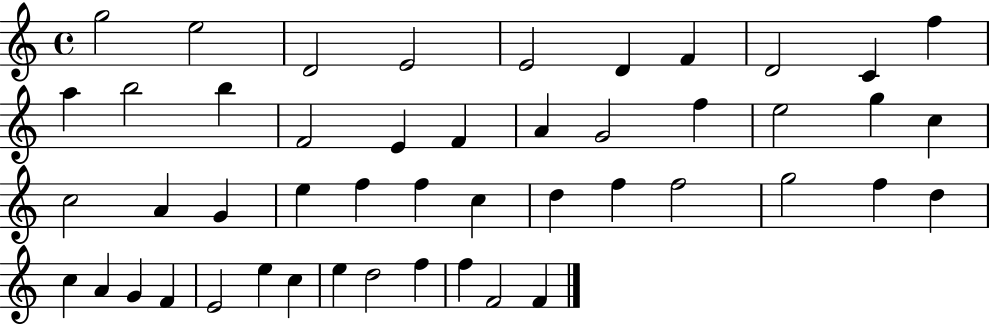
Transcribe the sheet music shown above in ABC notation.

X:1
T:
M:C
L:1/8
K:C
g4 e4 | D4 E4 | E4 D2 F2 | D4 C2 f2 |
a2 b4 b2 | F4 E2 F2 | A2 G4 f2 | e4 g2 c2 |
c4 A2 G2 | e2 f2 f2 c2 | d2 f2 f4 | g4 f2 d2 |
c2 A2 G2 F2 | E4 e2 c2 | e2 d4 f2 | f2 F4 F2 |]